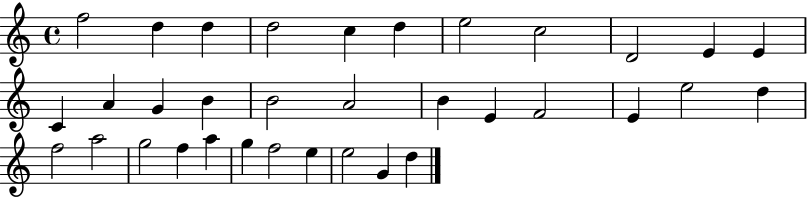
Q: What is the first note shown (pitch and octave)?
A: F5